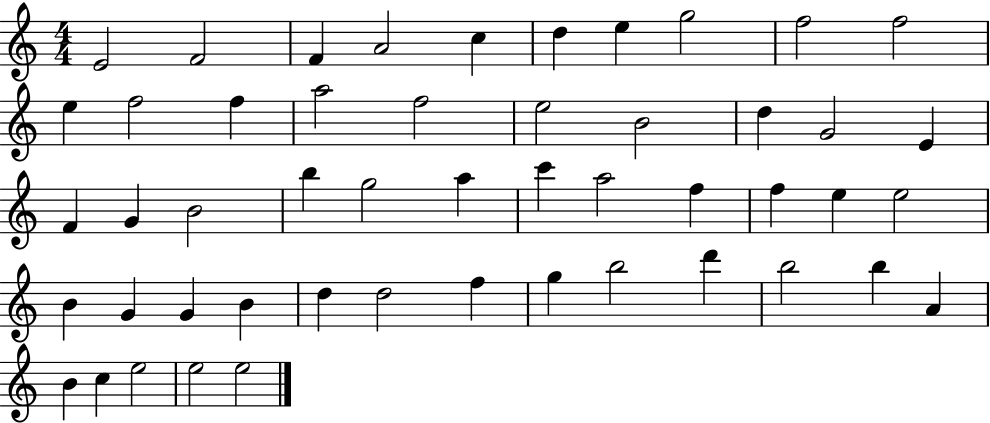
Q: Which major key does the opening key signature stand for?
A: C major